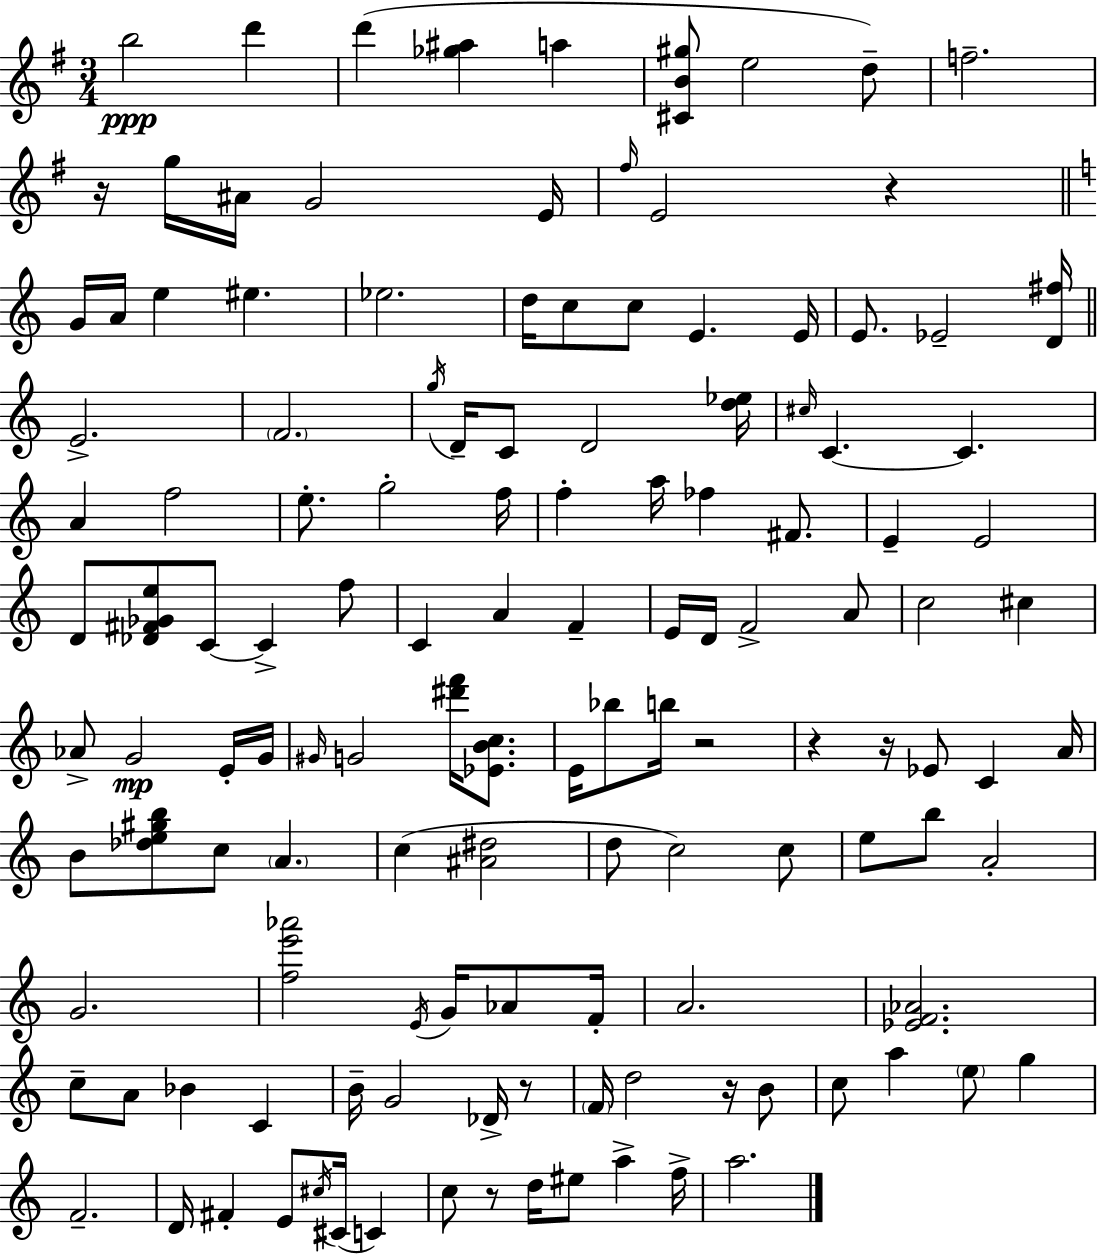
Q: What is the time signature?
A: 3/4